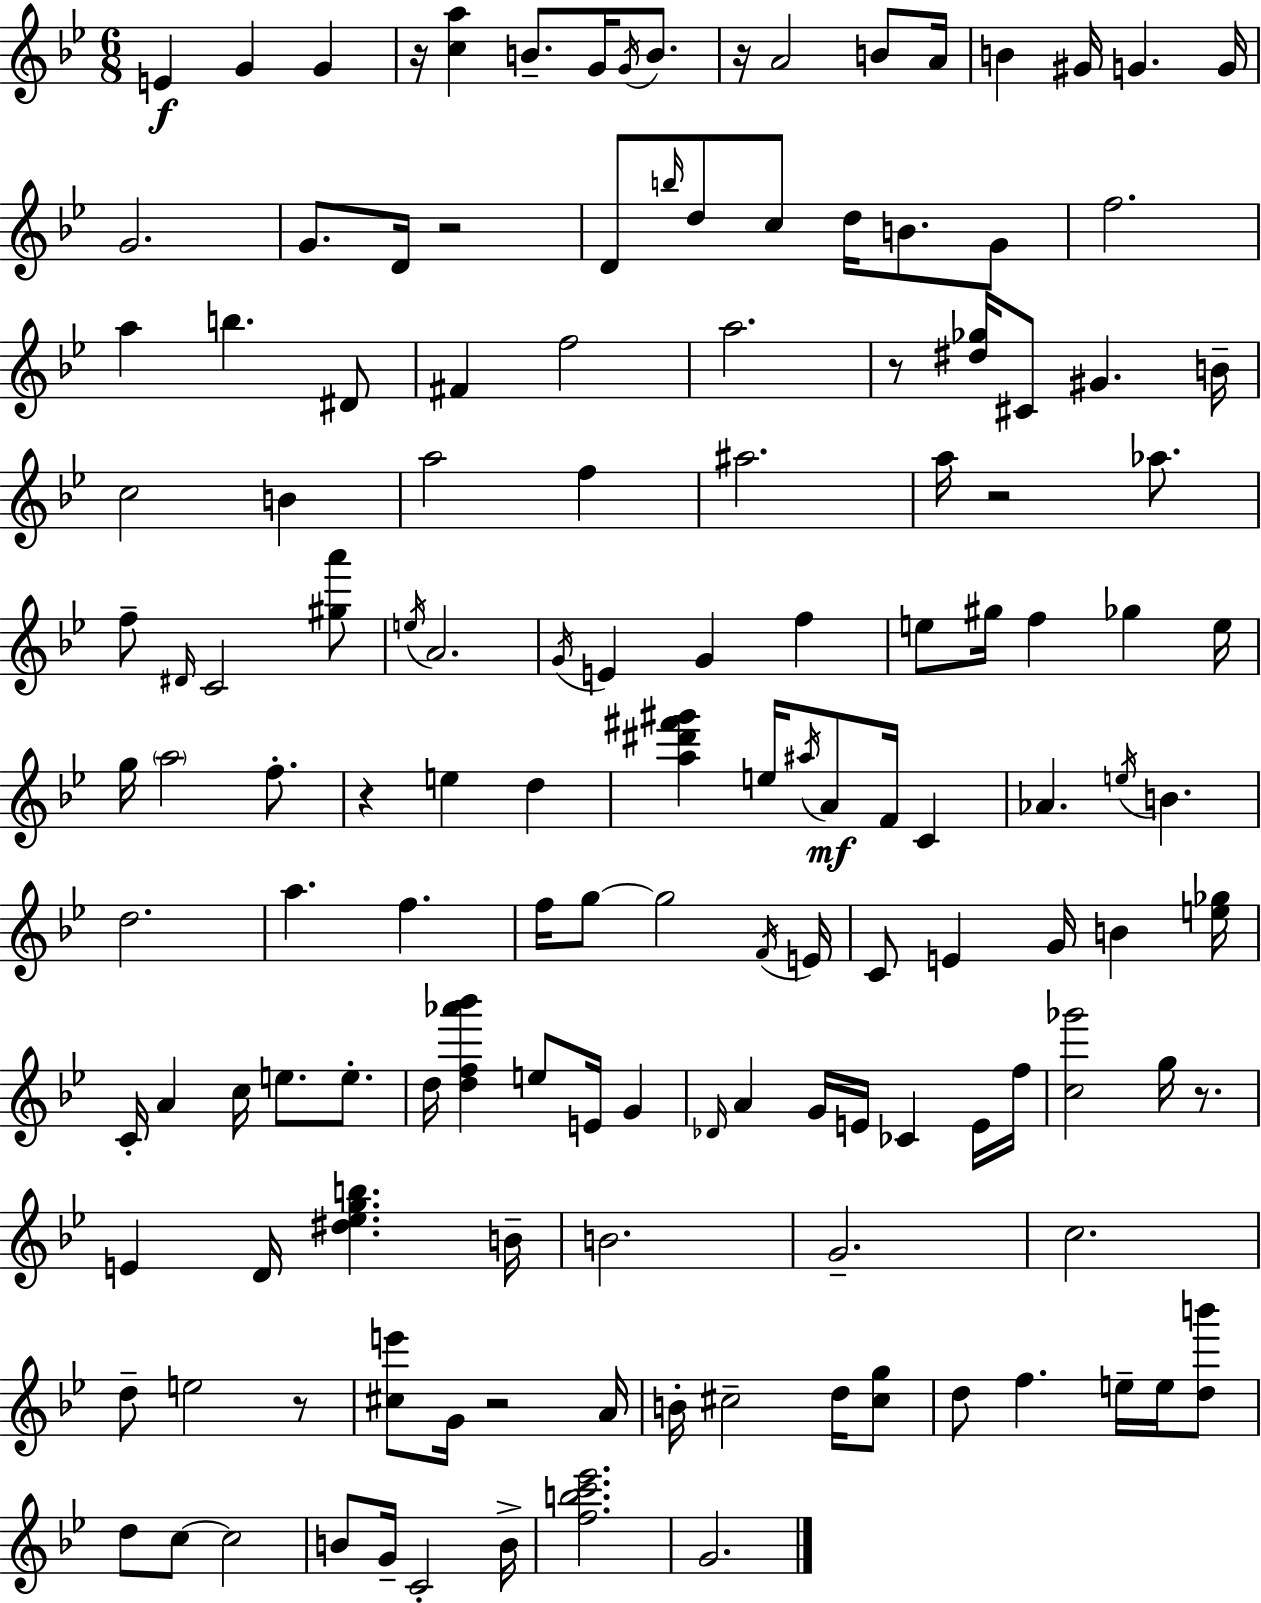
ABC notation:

X:1
T:
M:6/8
L:1/8
K:Bb
!f!=E2 G2 G2 | z/2 [ca]2 !tenuto!=B3/2 G/2 {/G/2} =B3/2 | z/2 A4 =B A/2 | =B2 ^G/2 =G3 =G/2 |
G6 | G3/2 D/2 z4 | D {=b/2} d c d/2 =B3/2 G | f6 |
a2 =b3 ^D | ^F2 =f4 | a6 | z [^d_g]/2 ^C ^G3 !tenuto!=B/2 |
c4 =B2 | a4 f2 | ^a6 | a/2 z4 _a3/2 |
!tenuto!f {^D/2} C4 [^ga'] | {/=e/2} A6 | {/G/2} =E2 G2 f2 | =e ^g/2 f2 _g2 =e/2 |
g/2 a4 .f3/2 | z2 =e2 d2 | [a^d'^f'^g']2 =e/2 {/^a/2} !mf!=A =F/2 C2 | _A3 {/=e/2} =B3 |
d6 | a3 f3 | f/2 g- g4 {/F/2} =E/2 | C =E2 G/2 =B2 [=e_g]/2 |
.C/2 A2 c/2 =e3/2 .=e3/2 | d/2 [df_a'b']2 =e =E/2 G2 | {_D/2} A2 G/2 =E/2 _C2 =E/2 f/2 | [c_g']4 =g/2 z3/2 |
=E2 D/2 [^d_eg=b]3 !tenuto!=B/2 | =B6 | !tenuto!G6 | c6 |
!tenuto!d =e4 z | [^c=e'] G/2 z4 A/2 | .=B/2 !tenuto!^c4 d/2 [^cg] | d f3 !tenuto!=e/2 =e/2 [d=b'] |
d c- c4 | =B !tenuto!G/2 .C4 !accent!=B/2 | [f=bc'e']6 | G6 |]